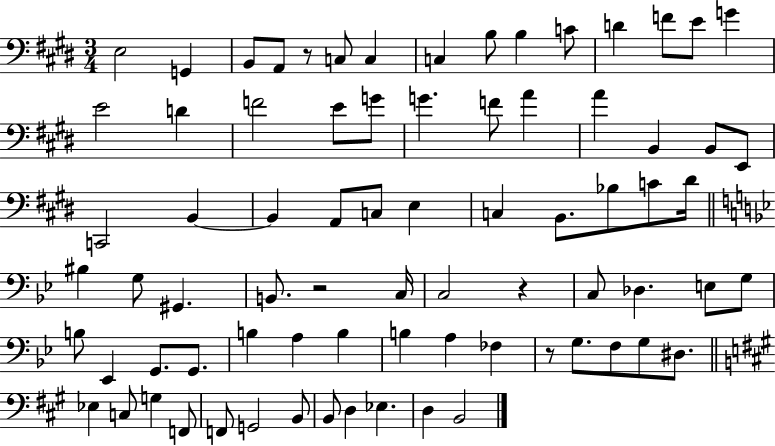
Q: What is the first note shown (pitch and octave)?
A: E3